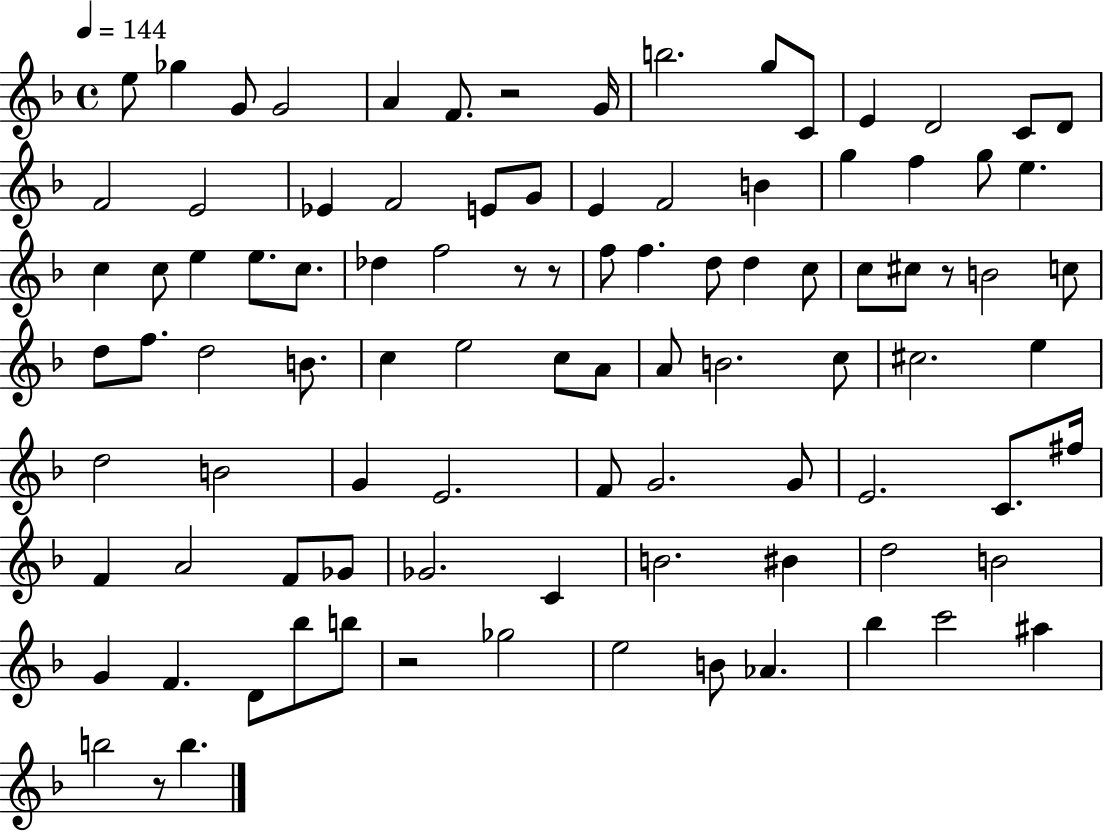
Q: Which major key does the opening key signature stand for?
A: F major